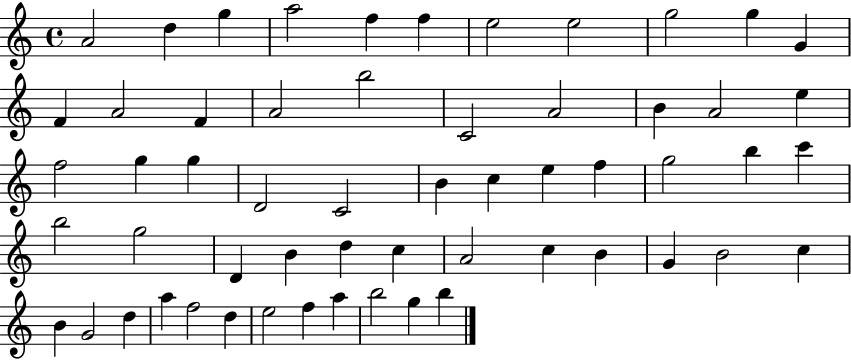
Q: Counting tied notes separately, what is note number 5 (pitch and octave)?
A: F5